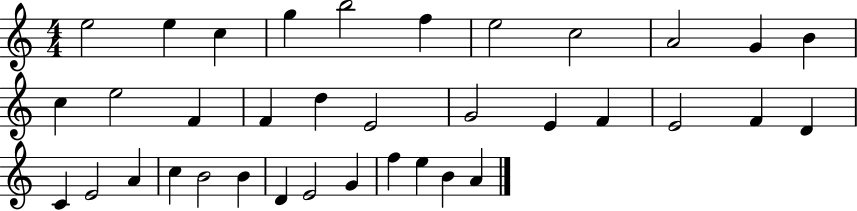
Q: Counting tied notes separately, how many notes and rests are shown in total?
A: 36